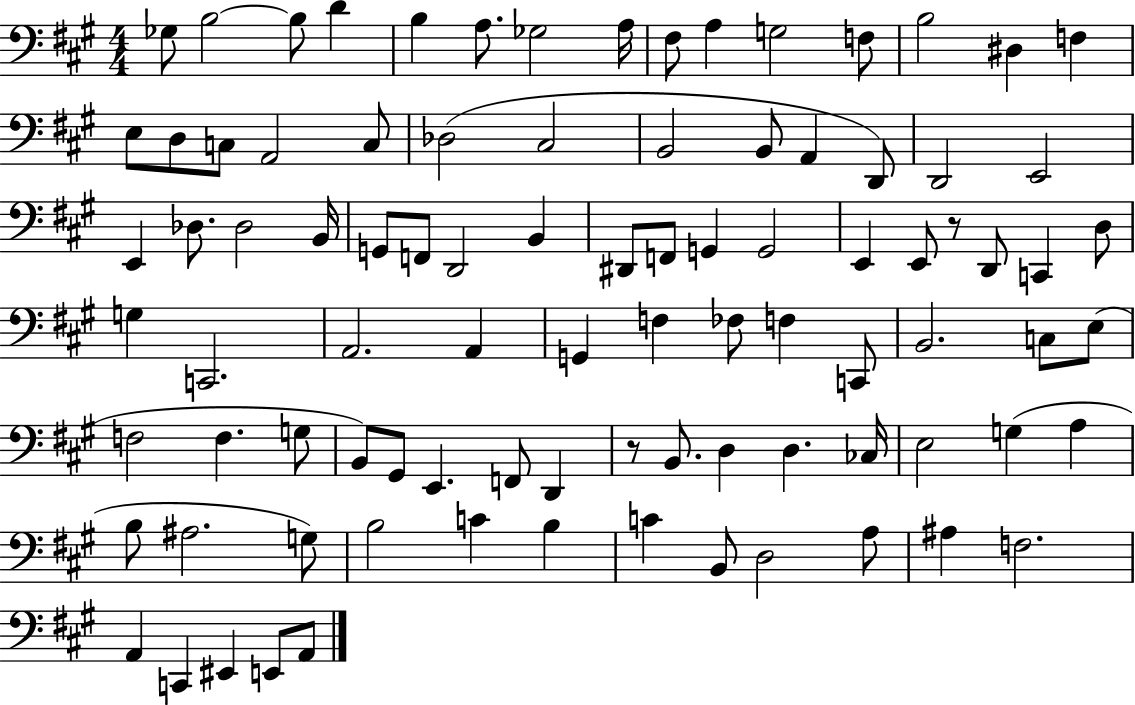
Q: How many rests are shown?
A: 2